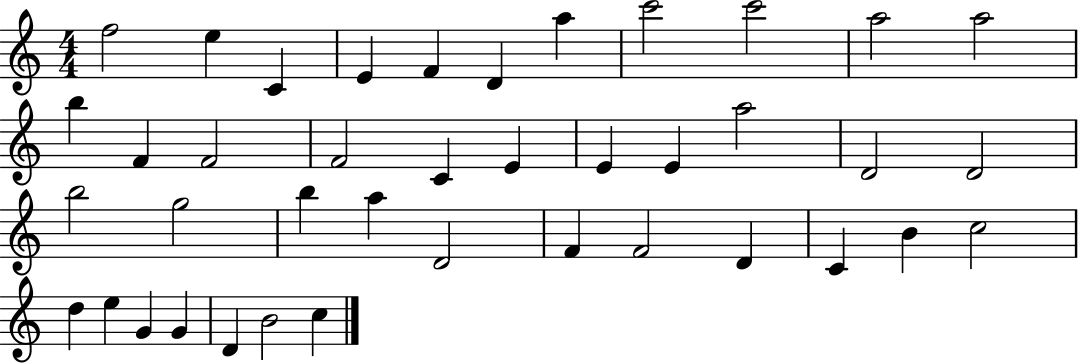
{
  \clef treble
  \numericTimeSignature
  \time 4/4
  \key c \major
  f''2 e''4 c'4 | e'4 f'4 d'4 a''4 | c'''2 c'''2 | a''2 a''2 | \break b''4 f'4 f'2 | f'2 c'4 e'4 | e'4 e'4 a''2 | d'2 d'2 | \break b''2 g''2 | b''4 a''4 d'2 | f'4 f'2 d'4 | c'4 b'4 c''2 | \break d''4 e''4 g'4 g'4 | d'4 b'2 c''4 | \bar "|."
}